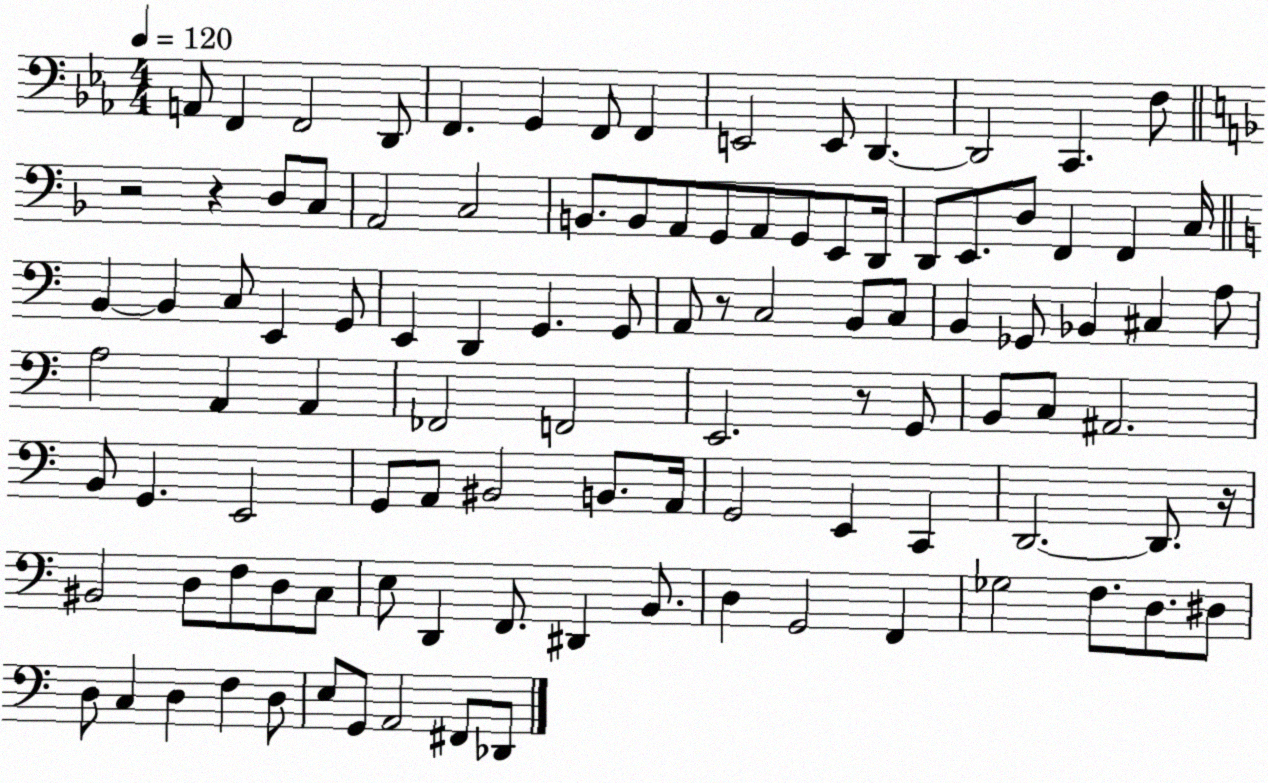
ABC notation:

X:1
T:
M:4/4
L:1/8
Q:1/4=120
K:Eb clef=bass
=A,, F,,2 F,,4 D,, | F,,3 G,,2 F,, F,,2 | =E,,4 =E,, D,,3- | D,,4 C,,3 F, ||
K:Dm clef=bass
z4 z2 D, C, | A,,4 C,4 | =B,,3/2 =B,, A,, G,, A,, G,, E,, D,,/2 | D,, E,,3/2 D, F,,2 F,,2 C,/2 ||
K:C clef=bass
B,,2- B,,2 C, E,,2 G,, | E,,2 D,,2 G,,3 G,, | A,, z C,4 B,, C, | B,,2 _G,, _B,,2 ^C,2 A, |
A,4 A,,2 A,,2 | _F,,4 =F,,4 | E,,6 z G,, | B,, C, ^A,,6 |
B,, G,,3 E,,4 | G,, A,, ^B,,4 =B,,3/2 A,,/2 | G,,4 E,,2 C,,2 | D,,6- D,,3/2 z/2 |
^B,,4 D, F, D, C, | E, D,,2 F,,3/2 ^D,,2 B,,3/2 | D,2 G,,4 F,,2 | _G,4 F,3/2 D,3/2 ^D, |
D, C,2 D,2 F,2 D, | E, G,, A,,4 ^F,, _D,, |]